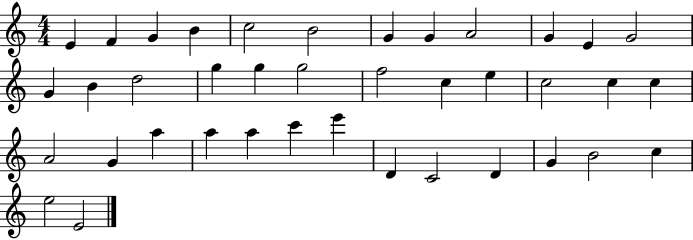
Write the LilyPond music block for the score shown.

{
  \clef treble
  \numericTimeSignature
  \time 4/4
  \key c \major
  e'4 f'4 g'4 b'4 | c''2 b'2 | g'4 g'4 a'2 | g'4 e'4 g'2 | \break g'4 b'4 d''2 | g''4 g''4 g''2 | f''2 c''4 e''4 | c''2 c''4 c''4 | \break a'2 g'4 a''4 | a''4 a''4 c'''4 e'''4 | d'4 c'2 d'4 | g'4 b'2 c''4 | \break e''2 e'2 | \bar "|."
}